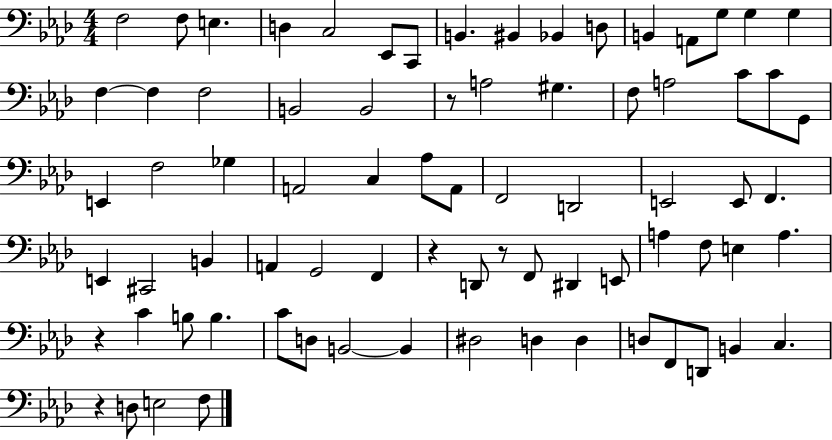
{
  \clef bass
  \numericTimeSignature
  \time 4/4
  \key aes \major
  f2 f8 e4. | d4 c2 ees,8 c,8 | b,4. bis,4 bes,4 d8 | b,4 a,8 g8 g4 g4 | \break f4~ f4 f2 | b,2 b,2 | r8 a2 gis4. | f8 a2 c'8 c'8 g,8 | \break e,4 f2 ges4 | a,2 c4 aes8 a,8 | f,2 d,2 | e,2 e,8 f,4. | \break e,4 cis,2 b,4 | a,4 g,2 f,4 | r4 d,8 r8 f,8 dis,4 e,8 | a4 f8 e4 a4. | \break r4 c'4 b8 b4. | c'8 d8 b,2~ b,4 | dis2 d4 d4 | d8 f,8 d,8 b,4 c4. | \break r4 d8 e2 f8 | \bar "|."
}